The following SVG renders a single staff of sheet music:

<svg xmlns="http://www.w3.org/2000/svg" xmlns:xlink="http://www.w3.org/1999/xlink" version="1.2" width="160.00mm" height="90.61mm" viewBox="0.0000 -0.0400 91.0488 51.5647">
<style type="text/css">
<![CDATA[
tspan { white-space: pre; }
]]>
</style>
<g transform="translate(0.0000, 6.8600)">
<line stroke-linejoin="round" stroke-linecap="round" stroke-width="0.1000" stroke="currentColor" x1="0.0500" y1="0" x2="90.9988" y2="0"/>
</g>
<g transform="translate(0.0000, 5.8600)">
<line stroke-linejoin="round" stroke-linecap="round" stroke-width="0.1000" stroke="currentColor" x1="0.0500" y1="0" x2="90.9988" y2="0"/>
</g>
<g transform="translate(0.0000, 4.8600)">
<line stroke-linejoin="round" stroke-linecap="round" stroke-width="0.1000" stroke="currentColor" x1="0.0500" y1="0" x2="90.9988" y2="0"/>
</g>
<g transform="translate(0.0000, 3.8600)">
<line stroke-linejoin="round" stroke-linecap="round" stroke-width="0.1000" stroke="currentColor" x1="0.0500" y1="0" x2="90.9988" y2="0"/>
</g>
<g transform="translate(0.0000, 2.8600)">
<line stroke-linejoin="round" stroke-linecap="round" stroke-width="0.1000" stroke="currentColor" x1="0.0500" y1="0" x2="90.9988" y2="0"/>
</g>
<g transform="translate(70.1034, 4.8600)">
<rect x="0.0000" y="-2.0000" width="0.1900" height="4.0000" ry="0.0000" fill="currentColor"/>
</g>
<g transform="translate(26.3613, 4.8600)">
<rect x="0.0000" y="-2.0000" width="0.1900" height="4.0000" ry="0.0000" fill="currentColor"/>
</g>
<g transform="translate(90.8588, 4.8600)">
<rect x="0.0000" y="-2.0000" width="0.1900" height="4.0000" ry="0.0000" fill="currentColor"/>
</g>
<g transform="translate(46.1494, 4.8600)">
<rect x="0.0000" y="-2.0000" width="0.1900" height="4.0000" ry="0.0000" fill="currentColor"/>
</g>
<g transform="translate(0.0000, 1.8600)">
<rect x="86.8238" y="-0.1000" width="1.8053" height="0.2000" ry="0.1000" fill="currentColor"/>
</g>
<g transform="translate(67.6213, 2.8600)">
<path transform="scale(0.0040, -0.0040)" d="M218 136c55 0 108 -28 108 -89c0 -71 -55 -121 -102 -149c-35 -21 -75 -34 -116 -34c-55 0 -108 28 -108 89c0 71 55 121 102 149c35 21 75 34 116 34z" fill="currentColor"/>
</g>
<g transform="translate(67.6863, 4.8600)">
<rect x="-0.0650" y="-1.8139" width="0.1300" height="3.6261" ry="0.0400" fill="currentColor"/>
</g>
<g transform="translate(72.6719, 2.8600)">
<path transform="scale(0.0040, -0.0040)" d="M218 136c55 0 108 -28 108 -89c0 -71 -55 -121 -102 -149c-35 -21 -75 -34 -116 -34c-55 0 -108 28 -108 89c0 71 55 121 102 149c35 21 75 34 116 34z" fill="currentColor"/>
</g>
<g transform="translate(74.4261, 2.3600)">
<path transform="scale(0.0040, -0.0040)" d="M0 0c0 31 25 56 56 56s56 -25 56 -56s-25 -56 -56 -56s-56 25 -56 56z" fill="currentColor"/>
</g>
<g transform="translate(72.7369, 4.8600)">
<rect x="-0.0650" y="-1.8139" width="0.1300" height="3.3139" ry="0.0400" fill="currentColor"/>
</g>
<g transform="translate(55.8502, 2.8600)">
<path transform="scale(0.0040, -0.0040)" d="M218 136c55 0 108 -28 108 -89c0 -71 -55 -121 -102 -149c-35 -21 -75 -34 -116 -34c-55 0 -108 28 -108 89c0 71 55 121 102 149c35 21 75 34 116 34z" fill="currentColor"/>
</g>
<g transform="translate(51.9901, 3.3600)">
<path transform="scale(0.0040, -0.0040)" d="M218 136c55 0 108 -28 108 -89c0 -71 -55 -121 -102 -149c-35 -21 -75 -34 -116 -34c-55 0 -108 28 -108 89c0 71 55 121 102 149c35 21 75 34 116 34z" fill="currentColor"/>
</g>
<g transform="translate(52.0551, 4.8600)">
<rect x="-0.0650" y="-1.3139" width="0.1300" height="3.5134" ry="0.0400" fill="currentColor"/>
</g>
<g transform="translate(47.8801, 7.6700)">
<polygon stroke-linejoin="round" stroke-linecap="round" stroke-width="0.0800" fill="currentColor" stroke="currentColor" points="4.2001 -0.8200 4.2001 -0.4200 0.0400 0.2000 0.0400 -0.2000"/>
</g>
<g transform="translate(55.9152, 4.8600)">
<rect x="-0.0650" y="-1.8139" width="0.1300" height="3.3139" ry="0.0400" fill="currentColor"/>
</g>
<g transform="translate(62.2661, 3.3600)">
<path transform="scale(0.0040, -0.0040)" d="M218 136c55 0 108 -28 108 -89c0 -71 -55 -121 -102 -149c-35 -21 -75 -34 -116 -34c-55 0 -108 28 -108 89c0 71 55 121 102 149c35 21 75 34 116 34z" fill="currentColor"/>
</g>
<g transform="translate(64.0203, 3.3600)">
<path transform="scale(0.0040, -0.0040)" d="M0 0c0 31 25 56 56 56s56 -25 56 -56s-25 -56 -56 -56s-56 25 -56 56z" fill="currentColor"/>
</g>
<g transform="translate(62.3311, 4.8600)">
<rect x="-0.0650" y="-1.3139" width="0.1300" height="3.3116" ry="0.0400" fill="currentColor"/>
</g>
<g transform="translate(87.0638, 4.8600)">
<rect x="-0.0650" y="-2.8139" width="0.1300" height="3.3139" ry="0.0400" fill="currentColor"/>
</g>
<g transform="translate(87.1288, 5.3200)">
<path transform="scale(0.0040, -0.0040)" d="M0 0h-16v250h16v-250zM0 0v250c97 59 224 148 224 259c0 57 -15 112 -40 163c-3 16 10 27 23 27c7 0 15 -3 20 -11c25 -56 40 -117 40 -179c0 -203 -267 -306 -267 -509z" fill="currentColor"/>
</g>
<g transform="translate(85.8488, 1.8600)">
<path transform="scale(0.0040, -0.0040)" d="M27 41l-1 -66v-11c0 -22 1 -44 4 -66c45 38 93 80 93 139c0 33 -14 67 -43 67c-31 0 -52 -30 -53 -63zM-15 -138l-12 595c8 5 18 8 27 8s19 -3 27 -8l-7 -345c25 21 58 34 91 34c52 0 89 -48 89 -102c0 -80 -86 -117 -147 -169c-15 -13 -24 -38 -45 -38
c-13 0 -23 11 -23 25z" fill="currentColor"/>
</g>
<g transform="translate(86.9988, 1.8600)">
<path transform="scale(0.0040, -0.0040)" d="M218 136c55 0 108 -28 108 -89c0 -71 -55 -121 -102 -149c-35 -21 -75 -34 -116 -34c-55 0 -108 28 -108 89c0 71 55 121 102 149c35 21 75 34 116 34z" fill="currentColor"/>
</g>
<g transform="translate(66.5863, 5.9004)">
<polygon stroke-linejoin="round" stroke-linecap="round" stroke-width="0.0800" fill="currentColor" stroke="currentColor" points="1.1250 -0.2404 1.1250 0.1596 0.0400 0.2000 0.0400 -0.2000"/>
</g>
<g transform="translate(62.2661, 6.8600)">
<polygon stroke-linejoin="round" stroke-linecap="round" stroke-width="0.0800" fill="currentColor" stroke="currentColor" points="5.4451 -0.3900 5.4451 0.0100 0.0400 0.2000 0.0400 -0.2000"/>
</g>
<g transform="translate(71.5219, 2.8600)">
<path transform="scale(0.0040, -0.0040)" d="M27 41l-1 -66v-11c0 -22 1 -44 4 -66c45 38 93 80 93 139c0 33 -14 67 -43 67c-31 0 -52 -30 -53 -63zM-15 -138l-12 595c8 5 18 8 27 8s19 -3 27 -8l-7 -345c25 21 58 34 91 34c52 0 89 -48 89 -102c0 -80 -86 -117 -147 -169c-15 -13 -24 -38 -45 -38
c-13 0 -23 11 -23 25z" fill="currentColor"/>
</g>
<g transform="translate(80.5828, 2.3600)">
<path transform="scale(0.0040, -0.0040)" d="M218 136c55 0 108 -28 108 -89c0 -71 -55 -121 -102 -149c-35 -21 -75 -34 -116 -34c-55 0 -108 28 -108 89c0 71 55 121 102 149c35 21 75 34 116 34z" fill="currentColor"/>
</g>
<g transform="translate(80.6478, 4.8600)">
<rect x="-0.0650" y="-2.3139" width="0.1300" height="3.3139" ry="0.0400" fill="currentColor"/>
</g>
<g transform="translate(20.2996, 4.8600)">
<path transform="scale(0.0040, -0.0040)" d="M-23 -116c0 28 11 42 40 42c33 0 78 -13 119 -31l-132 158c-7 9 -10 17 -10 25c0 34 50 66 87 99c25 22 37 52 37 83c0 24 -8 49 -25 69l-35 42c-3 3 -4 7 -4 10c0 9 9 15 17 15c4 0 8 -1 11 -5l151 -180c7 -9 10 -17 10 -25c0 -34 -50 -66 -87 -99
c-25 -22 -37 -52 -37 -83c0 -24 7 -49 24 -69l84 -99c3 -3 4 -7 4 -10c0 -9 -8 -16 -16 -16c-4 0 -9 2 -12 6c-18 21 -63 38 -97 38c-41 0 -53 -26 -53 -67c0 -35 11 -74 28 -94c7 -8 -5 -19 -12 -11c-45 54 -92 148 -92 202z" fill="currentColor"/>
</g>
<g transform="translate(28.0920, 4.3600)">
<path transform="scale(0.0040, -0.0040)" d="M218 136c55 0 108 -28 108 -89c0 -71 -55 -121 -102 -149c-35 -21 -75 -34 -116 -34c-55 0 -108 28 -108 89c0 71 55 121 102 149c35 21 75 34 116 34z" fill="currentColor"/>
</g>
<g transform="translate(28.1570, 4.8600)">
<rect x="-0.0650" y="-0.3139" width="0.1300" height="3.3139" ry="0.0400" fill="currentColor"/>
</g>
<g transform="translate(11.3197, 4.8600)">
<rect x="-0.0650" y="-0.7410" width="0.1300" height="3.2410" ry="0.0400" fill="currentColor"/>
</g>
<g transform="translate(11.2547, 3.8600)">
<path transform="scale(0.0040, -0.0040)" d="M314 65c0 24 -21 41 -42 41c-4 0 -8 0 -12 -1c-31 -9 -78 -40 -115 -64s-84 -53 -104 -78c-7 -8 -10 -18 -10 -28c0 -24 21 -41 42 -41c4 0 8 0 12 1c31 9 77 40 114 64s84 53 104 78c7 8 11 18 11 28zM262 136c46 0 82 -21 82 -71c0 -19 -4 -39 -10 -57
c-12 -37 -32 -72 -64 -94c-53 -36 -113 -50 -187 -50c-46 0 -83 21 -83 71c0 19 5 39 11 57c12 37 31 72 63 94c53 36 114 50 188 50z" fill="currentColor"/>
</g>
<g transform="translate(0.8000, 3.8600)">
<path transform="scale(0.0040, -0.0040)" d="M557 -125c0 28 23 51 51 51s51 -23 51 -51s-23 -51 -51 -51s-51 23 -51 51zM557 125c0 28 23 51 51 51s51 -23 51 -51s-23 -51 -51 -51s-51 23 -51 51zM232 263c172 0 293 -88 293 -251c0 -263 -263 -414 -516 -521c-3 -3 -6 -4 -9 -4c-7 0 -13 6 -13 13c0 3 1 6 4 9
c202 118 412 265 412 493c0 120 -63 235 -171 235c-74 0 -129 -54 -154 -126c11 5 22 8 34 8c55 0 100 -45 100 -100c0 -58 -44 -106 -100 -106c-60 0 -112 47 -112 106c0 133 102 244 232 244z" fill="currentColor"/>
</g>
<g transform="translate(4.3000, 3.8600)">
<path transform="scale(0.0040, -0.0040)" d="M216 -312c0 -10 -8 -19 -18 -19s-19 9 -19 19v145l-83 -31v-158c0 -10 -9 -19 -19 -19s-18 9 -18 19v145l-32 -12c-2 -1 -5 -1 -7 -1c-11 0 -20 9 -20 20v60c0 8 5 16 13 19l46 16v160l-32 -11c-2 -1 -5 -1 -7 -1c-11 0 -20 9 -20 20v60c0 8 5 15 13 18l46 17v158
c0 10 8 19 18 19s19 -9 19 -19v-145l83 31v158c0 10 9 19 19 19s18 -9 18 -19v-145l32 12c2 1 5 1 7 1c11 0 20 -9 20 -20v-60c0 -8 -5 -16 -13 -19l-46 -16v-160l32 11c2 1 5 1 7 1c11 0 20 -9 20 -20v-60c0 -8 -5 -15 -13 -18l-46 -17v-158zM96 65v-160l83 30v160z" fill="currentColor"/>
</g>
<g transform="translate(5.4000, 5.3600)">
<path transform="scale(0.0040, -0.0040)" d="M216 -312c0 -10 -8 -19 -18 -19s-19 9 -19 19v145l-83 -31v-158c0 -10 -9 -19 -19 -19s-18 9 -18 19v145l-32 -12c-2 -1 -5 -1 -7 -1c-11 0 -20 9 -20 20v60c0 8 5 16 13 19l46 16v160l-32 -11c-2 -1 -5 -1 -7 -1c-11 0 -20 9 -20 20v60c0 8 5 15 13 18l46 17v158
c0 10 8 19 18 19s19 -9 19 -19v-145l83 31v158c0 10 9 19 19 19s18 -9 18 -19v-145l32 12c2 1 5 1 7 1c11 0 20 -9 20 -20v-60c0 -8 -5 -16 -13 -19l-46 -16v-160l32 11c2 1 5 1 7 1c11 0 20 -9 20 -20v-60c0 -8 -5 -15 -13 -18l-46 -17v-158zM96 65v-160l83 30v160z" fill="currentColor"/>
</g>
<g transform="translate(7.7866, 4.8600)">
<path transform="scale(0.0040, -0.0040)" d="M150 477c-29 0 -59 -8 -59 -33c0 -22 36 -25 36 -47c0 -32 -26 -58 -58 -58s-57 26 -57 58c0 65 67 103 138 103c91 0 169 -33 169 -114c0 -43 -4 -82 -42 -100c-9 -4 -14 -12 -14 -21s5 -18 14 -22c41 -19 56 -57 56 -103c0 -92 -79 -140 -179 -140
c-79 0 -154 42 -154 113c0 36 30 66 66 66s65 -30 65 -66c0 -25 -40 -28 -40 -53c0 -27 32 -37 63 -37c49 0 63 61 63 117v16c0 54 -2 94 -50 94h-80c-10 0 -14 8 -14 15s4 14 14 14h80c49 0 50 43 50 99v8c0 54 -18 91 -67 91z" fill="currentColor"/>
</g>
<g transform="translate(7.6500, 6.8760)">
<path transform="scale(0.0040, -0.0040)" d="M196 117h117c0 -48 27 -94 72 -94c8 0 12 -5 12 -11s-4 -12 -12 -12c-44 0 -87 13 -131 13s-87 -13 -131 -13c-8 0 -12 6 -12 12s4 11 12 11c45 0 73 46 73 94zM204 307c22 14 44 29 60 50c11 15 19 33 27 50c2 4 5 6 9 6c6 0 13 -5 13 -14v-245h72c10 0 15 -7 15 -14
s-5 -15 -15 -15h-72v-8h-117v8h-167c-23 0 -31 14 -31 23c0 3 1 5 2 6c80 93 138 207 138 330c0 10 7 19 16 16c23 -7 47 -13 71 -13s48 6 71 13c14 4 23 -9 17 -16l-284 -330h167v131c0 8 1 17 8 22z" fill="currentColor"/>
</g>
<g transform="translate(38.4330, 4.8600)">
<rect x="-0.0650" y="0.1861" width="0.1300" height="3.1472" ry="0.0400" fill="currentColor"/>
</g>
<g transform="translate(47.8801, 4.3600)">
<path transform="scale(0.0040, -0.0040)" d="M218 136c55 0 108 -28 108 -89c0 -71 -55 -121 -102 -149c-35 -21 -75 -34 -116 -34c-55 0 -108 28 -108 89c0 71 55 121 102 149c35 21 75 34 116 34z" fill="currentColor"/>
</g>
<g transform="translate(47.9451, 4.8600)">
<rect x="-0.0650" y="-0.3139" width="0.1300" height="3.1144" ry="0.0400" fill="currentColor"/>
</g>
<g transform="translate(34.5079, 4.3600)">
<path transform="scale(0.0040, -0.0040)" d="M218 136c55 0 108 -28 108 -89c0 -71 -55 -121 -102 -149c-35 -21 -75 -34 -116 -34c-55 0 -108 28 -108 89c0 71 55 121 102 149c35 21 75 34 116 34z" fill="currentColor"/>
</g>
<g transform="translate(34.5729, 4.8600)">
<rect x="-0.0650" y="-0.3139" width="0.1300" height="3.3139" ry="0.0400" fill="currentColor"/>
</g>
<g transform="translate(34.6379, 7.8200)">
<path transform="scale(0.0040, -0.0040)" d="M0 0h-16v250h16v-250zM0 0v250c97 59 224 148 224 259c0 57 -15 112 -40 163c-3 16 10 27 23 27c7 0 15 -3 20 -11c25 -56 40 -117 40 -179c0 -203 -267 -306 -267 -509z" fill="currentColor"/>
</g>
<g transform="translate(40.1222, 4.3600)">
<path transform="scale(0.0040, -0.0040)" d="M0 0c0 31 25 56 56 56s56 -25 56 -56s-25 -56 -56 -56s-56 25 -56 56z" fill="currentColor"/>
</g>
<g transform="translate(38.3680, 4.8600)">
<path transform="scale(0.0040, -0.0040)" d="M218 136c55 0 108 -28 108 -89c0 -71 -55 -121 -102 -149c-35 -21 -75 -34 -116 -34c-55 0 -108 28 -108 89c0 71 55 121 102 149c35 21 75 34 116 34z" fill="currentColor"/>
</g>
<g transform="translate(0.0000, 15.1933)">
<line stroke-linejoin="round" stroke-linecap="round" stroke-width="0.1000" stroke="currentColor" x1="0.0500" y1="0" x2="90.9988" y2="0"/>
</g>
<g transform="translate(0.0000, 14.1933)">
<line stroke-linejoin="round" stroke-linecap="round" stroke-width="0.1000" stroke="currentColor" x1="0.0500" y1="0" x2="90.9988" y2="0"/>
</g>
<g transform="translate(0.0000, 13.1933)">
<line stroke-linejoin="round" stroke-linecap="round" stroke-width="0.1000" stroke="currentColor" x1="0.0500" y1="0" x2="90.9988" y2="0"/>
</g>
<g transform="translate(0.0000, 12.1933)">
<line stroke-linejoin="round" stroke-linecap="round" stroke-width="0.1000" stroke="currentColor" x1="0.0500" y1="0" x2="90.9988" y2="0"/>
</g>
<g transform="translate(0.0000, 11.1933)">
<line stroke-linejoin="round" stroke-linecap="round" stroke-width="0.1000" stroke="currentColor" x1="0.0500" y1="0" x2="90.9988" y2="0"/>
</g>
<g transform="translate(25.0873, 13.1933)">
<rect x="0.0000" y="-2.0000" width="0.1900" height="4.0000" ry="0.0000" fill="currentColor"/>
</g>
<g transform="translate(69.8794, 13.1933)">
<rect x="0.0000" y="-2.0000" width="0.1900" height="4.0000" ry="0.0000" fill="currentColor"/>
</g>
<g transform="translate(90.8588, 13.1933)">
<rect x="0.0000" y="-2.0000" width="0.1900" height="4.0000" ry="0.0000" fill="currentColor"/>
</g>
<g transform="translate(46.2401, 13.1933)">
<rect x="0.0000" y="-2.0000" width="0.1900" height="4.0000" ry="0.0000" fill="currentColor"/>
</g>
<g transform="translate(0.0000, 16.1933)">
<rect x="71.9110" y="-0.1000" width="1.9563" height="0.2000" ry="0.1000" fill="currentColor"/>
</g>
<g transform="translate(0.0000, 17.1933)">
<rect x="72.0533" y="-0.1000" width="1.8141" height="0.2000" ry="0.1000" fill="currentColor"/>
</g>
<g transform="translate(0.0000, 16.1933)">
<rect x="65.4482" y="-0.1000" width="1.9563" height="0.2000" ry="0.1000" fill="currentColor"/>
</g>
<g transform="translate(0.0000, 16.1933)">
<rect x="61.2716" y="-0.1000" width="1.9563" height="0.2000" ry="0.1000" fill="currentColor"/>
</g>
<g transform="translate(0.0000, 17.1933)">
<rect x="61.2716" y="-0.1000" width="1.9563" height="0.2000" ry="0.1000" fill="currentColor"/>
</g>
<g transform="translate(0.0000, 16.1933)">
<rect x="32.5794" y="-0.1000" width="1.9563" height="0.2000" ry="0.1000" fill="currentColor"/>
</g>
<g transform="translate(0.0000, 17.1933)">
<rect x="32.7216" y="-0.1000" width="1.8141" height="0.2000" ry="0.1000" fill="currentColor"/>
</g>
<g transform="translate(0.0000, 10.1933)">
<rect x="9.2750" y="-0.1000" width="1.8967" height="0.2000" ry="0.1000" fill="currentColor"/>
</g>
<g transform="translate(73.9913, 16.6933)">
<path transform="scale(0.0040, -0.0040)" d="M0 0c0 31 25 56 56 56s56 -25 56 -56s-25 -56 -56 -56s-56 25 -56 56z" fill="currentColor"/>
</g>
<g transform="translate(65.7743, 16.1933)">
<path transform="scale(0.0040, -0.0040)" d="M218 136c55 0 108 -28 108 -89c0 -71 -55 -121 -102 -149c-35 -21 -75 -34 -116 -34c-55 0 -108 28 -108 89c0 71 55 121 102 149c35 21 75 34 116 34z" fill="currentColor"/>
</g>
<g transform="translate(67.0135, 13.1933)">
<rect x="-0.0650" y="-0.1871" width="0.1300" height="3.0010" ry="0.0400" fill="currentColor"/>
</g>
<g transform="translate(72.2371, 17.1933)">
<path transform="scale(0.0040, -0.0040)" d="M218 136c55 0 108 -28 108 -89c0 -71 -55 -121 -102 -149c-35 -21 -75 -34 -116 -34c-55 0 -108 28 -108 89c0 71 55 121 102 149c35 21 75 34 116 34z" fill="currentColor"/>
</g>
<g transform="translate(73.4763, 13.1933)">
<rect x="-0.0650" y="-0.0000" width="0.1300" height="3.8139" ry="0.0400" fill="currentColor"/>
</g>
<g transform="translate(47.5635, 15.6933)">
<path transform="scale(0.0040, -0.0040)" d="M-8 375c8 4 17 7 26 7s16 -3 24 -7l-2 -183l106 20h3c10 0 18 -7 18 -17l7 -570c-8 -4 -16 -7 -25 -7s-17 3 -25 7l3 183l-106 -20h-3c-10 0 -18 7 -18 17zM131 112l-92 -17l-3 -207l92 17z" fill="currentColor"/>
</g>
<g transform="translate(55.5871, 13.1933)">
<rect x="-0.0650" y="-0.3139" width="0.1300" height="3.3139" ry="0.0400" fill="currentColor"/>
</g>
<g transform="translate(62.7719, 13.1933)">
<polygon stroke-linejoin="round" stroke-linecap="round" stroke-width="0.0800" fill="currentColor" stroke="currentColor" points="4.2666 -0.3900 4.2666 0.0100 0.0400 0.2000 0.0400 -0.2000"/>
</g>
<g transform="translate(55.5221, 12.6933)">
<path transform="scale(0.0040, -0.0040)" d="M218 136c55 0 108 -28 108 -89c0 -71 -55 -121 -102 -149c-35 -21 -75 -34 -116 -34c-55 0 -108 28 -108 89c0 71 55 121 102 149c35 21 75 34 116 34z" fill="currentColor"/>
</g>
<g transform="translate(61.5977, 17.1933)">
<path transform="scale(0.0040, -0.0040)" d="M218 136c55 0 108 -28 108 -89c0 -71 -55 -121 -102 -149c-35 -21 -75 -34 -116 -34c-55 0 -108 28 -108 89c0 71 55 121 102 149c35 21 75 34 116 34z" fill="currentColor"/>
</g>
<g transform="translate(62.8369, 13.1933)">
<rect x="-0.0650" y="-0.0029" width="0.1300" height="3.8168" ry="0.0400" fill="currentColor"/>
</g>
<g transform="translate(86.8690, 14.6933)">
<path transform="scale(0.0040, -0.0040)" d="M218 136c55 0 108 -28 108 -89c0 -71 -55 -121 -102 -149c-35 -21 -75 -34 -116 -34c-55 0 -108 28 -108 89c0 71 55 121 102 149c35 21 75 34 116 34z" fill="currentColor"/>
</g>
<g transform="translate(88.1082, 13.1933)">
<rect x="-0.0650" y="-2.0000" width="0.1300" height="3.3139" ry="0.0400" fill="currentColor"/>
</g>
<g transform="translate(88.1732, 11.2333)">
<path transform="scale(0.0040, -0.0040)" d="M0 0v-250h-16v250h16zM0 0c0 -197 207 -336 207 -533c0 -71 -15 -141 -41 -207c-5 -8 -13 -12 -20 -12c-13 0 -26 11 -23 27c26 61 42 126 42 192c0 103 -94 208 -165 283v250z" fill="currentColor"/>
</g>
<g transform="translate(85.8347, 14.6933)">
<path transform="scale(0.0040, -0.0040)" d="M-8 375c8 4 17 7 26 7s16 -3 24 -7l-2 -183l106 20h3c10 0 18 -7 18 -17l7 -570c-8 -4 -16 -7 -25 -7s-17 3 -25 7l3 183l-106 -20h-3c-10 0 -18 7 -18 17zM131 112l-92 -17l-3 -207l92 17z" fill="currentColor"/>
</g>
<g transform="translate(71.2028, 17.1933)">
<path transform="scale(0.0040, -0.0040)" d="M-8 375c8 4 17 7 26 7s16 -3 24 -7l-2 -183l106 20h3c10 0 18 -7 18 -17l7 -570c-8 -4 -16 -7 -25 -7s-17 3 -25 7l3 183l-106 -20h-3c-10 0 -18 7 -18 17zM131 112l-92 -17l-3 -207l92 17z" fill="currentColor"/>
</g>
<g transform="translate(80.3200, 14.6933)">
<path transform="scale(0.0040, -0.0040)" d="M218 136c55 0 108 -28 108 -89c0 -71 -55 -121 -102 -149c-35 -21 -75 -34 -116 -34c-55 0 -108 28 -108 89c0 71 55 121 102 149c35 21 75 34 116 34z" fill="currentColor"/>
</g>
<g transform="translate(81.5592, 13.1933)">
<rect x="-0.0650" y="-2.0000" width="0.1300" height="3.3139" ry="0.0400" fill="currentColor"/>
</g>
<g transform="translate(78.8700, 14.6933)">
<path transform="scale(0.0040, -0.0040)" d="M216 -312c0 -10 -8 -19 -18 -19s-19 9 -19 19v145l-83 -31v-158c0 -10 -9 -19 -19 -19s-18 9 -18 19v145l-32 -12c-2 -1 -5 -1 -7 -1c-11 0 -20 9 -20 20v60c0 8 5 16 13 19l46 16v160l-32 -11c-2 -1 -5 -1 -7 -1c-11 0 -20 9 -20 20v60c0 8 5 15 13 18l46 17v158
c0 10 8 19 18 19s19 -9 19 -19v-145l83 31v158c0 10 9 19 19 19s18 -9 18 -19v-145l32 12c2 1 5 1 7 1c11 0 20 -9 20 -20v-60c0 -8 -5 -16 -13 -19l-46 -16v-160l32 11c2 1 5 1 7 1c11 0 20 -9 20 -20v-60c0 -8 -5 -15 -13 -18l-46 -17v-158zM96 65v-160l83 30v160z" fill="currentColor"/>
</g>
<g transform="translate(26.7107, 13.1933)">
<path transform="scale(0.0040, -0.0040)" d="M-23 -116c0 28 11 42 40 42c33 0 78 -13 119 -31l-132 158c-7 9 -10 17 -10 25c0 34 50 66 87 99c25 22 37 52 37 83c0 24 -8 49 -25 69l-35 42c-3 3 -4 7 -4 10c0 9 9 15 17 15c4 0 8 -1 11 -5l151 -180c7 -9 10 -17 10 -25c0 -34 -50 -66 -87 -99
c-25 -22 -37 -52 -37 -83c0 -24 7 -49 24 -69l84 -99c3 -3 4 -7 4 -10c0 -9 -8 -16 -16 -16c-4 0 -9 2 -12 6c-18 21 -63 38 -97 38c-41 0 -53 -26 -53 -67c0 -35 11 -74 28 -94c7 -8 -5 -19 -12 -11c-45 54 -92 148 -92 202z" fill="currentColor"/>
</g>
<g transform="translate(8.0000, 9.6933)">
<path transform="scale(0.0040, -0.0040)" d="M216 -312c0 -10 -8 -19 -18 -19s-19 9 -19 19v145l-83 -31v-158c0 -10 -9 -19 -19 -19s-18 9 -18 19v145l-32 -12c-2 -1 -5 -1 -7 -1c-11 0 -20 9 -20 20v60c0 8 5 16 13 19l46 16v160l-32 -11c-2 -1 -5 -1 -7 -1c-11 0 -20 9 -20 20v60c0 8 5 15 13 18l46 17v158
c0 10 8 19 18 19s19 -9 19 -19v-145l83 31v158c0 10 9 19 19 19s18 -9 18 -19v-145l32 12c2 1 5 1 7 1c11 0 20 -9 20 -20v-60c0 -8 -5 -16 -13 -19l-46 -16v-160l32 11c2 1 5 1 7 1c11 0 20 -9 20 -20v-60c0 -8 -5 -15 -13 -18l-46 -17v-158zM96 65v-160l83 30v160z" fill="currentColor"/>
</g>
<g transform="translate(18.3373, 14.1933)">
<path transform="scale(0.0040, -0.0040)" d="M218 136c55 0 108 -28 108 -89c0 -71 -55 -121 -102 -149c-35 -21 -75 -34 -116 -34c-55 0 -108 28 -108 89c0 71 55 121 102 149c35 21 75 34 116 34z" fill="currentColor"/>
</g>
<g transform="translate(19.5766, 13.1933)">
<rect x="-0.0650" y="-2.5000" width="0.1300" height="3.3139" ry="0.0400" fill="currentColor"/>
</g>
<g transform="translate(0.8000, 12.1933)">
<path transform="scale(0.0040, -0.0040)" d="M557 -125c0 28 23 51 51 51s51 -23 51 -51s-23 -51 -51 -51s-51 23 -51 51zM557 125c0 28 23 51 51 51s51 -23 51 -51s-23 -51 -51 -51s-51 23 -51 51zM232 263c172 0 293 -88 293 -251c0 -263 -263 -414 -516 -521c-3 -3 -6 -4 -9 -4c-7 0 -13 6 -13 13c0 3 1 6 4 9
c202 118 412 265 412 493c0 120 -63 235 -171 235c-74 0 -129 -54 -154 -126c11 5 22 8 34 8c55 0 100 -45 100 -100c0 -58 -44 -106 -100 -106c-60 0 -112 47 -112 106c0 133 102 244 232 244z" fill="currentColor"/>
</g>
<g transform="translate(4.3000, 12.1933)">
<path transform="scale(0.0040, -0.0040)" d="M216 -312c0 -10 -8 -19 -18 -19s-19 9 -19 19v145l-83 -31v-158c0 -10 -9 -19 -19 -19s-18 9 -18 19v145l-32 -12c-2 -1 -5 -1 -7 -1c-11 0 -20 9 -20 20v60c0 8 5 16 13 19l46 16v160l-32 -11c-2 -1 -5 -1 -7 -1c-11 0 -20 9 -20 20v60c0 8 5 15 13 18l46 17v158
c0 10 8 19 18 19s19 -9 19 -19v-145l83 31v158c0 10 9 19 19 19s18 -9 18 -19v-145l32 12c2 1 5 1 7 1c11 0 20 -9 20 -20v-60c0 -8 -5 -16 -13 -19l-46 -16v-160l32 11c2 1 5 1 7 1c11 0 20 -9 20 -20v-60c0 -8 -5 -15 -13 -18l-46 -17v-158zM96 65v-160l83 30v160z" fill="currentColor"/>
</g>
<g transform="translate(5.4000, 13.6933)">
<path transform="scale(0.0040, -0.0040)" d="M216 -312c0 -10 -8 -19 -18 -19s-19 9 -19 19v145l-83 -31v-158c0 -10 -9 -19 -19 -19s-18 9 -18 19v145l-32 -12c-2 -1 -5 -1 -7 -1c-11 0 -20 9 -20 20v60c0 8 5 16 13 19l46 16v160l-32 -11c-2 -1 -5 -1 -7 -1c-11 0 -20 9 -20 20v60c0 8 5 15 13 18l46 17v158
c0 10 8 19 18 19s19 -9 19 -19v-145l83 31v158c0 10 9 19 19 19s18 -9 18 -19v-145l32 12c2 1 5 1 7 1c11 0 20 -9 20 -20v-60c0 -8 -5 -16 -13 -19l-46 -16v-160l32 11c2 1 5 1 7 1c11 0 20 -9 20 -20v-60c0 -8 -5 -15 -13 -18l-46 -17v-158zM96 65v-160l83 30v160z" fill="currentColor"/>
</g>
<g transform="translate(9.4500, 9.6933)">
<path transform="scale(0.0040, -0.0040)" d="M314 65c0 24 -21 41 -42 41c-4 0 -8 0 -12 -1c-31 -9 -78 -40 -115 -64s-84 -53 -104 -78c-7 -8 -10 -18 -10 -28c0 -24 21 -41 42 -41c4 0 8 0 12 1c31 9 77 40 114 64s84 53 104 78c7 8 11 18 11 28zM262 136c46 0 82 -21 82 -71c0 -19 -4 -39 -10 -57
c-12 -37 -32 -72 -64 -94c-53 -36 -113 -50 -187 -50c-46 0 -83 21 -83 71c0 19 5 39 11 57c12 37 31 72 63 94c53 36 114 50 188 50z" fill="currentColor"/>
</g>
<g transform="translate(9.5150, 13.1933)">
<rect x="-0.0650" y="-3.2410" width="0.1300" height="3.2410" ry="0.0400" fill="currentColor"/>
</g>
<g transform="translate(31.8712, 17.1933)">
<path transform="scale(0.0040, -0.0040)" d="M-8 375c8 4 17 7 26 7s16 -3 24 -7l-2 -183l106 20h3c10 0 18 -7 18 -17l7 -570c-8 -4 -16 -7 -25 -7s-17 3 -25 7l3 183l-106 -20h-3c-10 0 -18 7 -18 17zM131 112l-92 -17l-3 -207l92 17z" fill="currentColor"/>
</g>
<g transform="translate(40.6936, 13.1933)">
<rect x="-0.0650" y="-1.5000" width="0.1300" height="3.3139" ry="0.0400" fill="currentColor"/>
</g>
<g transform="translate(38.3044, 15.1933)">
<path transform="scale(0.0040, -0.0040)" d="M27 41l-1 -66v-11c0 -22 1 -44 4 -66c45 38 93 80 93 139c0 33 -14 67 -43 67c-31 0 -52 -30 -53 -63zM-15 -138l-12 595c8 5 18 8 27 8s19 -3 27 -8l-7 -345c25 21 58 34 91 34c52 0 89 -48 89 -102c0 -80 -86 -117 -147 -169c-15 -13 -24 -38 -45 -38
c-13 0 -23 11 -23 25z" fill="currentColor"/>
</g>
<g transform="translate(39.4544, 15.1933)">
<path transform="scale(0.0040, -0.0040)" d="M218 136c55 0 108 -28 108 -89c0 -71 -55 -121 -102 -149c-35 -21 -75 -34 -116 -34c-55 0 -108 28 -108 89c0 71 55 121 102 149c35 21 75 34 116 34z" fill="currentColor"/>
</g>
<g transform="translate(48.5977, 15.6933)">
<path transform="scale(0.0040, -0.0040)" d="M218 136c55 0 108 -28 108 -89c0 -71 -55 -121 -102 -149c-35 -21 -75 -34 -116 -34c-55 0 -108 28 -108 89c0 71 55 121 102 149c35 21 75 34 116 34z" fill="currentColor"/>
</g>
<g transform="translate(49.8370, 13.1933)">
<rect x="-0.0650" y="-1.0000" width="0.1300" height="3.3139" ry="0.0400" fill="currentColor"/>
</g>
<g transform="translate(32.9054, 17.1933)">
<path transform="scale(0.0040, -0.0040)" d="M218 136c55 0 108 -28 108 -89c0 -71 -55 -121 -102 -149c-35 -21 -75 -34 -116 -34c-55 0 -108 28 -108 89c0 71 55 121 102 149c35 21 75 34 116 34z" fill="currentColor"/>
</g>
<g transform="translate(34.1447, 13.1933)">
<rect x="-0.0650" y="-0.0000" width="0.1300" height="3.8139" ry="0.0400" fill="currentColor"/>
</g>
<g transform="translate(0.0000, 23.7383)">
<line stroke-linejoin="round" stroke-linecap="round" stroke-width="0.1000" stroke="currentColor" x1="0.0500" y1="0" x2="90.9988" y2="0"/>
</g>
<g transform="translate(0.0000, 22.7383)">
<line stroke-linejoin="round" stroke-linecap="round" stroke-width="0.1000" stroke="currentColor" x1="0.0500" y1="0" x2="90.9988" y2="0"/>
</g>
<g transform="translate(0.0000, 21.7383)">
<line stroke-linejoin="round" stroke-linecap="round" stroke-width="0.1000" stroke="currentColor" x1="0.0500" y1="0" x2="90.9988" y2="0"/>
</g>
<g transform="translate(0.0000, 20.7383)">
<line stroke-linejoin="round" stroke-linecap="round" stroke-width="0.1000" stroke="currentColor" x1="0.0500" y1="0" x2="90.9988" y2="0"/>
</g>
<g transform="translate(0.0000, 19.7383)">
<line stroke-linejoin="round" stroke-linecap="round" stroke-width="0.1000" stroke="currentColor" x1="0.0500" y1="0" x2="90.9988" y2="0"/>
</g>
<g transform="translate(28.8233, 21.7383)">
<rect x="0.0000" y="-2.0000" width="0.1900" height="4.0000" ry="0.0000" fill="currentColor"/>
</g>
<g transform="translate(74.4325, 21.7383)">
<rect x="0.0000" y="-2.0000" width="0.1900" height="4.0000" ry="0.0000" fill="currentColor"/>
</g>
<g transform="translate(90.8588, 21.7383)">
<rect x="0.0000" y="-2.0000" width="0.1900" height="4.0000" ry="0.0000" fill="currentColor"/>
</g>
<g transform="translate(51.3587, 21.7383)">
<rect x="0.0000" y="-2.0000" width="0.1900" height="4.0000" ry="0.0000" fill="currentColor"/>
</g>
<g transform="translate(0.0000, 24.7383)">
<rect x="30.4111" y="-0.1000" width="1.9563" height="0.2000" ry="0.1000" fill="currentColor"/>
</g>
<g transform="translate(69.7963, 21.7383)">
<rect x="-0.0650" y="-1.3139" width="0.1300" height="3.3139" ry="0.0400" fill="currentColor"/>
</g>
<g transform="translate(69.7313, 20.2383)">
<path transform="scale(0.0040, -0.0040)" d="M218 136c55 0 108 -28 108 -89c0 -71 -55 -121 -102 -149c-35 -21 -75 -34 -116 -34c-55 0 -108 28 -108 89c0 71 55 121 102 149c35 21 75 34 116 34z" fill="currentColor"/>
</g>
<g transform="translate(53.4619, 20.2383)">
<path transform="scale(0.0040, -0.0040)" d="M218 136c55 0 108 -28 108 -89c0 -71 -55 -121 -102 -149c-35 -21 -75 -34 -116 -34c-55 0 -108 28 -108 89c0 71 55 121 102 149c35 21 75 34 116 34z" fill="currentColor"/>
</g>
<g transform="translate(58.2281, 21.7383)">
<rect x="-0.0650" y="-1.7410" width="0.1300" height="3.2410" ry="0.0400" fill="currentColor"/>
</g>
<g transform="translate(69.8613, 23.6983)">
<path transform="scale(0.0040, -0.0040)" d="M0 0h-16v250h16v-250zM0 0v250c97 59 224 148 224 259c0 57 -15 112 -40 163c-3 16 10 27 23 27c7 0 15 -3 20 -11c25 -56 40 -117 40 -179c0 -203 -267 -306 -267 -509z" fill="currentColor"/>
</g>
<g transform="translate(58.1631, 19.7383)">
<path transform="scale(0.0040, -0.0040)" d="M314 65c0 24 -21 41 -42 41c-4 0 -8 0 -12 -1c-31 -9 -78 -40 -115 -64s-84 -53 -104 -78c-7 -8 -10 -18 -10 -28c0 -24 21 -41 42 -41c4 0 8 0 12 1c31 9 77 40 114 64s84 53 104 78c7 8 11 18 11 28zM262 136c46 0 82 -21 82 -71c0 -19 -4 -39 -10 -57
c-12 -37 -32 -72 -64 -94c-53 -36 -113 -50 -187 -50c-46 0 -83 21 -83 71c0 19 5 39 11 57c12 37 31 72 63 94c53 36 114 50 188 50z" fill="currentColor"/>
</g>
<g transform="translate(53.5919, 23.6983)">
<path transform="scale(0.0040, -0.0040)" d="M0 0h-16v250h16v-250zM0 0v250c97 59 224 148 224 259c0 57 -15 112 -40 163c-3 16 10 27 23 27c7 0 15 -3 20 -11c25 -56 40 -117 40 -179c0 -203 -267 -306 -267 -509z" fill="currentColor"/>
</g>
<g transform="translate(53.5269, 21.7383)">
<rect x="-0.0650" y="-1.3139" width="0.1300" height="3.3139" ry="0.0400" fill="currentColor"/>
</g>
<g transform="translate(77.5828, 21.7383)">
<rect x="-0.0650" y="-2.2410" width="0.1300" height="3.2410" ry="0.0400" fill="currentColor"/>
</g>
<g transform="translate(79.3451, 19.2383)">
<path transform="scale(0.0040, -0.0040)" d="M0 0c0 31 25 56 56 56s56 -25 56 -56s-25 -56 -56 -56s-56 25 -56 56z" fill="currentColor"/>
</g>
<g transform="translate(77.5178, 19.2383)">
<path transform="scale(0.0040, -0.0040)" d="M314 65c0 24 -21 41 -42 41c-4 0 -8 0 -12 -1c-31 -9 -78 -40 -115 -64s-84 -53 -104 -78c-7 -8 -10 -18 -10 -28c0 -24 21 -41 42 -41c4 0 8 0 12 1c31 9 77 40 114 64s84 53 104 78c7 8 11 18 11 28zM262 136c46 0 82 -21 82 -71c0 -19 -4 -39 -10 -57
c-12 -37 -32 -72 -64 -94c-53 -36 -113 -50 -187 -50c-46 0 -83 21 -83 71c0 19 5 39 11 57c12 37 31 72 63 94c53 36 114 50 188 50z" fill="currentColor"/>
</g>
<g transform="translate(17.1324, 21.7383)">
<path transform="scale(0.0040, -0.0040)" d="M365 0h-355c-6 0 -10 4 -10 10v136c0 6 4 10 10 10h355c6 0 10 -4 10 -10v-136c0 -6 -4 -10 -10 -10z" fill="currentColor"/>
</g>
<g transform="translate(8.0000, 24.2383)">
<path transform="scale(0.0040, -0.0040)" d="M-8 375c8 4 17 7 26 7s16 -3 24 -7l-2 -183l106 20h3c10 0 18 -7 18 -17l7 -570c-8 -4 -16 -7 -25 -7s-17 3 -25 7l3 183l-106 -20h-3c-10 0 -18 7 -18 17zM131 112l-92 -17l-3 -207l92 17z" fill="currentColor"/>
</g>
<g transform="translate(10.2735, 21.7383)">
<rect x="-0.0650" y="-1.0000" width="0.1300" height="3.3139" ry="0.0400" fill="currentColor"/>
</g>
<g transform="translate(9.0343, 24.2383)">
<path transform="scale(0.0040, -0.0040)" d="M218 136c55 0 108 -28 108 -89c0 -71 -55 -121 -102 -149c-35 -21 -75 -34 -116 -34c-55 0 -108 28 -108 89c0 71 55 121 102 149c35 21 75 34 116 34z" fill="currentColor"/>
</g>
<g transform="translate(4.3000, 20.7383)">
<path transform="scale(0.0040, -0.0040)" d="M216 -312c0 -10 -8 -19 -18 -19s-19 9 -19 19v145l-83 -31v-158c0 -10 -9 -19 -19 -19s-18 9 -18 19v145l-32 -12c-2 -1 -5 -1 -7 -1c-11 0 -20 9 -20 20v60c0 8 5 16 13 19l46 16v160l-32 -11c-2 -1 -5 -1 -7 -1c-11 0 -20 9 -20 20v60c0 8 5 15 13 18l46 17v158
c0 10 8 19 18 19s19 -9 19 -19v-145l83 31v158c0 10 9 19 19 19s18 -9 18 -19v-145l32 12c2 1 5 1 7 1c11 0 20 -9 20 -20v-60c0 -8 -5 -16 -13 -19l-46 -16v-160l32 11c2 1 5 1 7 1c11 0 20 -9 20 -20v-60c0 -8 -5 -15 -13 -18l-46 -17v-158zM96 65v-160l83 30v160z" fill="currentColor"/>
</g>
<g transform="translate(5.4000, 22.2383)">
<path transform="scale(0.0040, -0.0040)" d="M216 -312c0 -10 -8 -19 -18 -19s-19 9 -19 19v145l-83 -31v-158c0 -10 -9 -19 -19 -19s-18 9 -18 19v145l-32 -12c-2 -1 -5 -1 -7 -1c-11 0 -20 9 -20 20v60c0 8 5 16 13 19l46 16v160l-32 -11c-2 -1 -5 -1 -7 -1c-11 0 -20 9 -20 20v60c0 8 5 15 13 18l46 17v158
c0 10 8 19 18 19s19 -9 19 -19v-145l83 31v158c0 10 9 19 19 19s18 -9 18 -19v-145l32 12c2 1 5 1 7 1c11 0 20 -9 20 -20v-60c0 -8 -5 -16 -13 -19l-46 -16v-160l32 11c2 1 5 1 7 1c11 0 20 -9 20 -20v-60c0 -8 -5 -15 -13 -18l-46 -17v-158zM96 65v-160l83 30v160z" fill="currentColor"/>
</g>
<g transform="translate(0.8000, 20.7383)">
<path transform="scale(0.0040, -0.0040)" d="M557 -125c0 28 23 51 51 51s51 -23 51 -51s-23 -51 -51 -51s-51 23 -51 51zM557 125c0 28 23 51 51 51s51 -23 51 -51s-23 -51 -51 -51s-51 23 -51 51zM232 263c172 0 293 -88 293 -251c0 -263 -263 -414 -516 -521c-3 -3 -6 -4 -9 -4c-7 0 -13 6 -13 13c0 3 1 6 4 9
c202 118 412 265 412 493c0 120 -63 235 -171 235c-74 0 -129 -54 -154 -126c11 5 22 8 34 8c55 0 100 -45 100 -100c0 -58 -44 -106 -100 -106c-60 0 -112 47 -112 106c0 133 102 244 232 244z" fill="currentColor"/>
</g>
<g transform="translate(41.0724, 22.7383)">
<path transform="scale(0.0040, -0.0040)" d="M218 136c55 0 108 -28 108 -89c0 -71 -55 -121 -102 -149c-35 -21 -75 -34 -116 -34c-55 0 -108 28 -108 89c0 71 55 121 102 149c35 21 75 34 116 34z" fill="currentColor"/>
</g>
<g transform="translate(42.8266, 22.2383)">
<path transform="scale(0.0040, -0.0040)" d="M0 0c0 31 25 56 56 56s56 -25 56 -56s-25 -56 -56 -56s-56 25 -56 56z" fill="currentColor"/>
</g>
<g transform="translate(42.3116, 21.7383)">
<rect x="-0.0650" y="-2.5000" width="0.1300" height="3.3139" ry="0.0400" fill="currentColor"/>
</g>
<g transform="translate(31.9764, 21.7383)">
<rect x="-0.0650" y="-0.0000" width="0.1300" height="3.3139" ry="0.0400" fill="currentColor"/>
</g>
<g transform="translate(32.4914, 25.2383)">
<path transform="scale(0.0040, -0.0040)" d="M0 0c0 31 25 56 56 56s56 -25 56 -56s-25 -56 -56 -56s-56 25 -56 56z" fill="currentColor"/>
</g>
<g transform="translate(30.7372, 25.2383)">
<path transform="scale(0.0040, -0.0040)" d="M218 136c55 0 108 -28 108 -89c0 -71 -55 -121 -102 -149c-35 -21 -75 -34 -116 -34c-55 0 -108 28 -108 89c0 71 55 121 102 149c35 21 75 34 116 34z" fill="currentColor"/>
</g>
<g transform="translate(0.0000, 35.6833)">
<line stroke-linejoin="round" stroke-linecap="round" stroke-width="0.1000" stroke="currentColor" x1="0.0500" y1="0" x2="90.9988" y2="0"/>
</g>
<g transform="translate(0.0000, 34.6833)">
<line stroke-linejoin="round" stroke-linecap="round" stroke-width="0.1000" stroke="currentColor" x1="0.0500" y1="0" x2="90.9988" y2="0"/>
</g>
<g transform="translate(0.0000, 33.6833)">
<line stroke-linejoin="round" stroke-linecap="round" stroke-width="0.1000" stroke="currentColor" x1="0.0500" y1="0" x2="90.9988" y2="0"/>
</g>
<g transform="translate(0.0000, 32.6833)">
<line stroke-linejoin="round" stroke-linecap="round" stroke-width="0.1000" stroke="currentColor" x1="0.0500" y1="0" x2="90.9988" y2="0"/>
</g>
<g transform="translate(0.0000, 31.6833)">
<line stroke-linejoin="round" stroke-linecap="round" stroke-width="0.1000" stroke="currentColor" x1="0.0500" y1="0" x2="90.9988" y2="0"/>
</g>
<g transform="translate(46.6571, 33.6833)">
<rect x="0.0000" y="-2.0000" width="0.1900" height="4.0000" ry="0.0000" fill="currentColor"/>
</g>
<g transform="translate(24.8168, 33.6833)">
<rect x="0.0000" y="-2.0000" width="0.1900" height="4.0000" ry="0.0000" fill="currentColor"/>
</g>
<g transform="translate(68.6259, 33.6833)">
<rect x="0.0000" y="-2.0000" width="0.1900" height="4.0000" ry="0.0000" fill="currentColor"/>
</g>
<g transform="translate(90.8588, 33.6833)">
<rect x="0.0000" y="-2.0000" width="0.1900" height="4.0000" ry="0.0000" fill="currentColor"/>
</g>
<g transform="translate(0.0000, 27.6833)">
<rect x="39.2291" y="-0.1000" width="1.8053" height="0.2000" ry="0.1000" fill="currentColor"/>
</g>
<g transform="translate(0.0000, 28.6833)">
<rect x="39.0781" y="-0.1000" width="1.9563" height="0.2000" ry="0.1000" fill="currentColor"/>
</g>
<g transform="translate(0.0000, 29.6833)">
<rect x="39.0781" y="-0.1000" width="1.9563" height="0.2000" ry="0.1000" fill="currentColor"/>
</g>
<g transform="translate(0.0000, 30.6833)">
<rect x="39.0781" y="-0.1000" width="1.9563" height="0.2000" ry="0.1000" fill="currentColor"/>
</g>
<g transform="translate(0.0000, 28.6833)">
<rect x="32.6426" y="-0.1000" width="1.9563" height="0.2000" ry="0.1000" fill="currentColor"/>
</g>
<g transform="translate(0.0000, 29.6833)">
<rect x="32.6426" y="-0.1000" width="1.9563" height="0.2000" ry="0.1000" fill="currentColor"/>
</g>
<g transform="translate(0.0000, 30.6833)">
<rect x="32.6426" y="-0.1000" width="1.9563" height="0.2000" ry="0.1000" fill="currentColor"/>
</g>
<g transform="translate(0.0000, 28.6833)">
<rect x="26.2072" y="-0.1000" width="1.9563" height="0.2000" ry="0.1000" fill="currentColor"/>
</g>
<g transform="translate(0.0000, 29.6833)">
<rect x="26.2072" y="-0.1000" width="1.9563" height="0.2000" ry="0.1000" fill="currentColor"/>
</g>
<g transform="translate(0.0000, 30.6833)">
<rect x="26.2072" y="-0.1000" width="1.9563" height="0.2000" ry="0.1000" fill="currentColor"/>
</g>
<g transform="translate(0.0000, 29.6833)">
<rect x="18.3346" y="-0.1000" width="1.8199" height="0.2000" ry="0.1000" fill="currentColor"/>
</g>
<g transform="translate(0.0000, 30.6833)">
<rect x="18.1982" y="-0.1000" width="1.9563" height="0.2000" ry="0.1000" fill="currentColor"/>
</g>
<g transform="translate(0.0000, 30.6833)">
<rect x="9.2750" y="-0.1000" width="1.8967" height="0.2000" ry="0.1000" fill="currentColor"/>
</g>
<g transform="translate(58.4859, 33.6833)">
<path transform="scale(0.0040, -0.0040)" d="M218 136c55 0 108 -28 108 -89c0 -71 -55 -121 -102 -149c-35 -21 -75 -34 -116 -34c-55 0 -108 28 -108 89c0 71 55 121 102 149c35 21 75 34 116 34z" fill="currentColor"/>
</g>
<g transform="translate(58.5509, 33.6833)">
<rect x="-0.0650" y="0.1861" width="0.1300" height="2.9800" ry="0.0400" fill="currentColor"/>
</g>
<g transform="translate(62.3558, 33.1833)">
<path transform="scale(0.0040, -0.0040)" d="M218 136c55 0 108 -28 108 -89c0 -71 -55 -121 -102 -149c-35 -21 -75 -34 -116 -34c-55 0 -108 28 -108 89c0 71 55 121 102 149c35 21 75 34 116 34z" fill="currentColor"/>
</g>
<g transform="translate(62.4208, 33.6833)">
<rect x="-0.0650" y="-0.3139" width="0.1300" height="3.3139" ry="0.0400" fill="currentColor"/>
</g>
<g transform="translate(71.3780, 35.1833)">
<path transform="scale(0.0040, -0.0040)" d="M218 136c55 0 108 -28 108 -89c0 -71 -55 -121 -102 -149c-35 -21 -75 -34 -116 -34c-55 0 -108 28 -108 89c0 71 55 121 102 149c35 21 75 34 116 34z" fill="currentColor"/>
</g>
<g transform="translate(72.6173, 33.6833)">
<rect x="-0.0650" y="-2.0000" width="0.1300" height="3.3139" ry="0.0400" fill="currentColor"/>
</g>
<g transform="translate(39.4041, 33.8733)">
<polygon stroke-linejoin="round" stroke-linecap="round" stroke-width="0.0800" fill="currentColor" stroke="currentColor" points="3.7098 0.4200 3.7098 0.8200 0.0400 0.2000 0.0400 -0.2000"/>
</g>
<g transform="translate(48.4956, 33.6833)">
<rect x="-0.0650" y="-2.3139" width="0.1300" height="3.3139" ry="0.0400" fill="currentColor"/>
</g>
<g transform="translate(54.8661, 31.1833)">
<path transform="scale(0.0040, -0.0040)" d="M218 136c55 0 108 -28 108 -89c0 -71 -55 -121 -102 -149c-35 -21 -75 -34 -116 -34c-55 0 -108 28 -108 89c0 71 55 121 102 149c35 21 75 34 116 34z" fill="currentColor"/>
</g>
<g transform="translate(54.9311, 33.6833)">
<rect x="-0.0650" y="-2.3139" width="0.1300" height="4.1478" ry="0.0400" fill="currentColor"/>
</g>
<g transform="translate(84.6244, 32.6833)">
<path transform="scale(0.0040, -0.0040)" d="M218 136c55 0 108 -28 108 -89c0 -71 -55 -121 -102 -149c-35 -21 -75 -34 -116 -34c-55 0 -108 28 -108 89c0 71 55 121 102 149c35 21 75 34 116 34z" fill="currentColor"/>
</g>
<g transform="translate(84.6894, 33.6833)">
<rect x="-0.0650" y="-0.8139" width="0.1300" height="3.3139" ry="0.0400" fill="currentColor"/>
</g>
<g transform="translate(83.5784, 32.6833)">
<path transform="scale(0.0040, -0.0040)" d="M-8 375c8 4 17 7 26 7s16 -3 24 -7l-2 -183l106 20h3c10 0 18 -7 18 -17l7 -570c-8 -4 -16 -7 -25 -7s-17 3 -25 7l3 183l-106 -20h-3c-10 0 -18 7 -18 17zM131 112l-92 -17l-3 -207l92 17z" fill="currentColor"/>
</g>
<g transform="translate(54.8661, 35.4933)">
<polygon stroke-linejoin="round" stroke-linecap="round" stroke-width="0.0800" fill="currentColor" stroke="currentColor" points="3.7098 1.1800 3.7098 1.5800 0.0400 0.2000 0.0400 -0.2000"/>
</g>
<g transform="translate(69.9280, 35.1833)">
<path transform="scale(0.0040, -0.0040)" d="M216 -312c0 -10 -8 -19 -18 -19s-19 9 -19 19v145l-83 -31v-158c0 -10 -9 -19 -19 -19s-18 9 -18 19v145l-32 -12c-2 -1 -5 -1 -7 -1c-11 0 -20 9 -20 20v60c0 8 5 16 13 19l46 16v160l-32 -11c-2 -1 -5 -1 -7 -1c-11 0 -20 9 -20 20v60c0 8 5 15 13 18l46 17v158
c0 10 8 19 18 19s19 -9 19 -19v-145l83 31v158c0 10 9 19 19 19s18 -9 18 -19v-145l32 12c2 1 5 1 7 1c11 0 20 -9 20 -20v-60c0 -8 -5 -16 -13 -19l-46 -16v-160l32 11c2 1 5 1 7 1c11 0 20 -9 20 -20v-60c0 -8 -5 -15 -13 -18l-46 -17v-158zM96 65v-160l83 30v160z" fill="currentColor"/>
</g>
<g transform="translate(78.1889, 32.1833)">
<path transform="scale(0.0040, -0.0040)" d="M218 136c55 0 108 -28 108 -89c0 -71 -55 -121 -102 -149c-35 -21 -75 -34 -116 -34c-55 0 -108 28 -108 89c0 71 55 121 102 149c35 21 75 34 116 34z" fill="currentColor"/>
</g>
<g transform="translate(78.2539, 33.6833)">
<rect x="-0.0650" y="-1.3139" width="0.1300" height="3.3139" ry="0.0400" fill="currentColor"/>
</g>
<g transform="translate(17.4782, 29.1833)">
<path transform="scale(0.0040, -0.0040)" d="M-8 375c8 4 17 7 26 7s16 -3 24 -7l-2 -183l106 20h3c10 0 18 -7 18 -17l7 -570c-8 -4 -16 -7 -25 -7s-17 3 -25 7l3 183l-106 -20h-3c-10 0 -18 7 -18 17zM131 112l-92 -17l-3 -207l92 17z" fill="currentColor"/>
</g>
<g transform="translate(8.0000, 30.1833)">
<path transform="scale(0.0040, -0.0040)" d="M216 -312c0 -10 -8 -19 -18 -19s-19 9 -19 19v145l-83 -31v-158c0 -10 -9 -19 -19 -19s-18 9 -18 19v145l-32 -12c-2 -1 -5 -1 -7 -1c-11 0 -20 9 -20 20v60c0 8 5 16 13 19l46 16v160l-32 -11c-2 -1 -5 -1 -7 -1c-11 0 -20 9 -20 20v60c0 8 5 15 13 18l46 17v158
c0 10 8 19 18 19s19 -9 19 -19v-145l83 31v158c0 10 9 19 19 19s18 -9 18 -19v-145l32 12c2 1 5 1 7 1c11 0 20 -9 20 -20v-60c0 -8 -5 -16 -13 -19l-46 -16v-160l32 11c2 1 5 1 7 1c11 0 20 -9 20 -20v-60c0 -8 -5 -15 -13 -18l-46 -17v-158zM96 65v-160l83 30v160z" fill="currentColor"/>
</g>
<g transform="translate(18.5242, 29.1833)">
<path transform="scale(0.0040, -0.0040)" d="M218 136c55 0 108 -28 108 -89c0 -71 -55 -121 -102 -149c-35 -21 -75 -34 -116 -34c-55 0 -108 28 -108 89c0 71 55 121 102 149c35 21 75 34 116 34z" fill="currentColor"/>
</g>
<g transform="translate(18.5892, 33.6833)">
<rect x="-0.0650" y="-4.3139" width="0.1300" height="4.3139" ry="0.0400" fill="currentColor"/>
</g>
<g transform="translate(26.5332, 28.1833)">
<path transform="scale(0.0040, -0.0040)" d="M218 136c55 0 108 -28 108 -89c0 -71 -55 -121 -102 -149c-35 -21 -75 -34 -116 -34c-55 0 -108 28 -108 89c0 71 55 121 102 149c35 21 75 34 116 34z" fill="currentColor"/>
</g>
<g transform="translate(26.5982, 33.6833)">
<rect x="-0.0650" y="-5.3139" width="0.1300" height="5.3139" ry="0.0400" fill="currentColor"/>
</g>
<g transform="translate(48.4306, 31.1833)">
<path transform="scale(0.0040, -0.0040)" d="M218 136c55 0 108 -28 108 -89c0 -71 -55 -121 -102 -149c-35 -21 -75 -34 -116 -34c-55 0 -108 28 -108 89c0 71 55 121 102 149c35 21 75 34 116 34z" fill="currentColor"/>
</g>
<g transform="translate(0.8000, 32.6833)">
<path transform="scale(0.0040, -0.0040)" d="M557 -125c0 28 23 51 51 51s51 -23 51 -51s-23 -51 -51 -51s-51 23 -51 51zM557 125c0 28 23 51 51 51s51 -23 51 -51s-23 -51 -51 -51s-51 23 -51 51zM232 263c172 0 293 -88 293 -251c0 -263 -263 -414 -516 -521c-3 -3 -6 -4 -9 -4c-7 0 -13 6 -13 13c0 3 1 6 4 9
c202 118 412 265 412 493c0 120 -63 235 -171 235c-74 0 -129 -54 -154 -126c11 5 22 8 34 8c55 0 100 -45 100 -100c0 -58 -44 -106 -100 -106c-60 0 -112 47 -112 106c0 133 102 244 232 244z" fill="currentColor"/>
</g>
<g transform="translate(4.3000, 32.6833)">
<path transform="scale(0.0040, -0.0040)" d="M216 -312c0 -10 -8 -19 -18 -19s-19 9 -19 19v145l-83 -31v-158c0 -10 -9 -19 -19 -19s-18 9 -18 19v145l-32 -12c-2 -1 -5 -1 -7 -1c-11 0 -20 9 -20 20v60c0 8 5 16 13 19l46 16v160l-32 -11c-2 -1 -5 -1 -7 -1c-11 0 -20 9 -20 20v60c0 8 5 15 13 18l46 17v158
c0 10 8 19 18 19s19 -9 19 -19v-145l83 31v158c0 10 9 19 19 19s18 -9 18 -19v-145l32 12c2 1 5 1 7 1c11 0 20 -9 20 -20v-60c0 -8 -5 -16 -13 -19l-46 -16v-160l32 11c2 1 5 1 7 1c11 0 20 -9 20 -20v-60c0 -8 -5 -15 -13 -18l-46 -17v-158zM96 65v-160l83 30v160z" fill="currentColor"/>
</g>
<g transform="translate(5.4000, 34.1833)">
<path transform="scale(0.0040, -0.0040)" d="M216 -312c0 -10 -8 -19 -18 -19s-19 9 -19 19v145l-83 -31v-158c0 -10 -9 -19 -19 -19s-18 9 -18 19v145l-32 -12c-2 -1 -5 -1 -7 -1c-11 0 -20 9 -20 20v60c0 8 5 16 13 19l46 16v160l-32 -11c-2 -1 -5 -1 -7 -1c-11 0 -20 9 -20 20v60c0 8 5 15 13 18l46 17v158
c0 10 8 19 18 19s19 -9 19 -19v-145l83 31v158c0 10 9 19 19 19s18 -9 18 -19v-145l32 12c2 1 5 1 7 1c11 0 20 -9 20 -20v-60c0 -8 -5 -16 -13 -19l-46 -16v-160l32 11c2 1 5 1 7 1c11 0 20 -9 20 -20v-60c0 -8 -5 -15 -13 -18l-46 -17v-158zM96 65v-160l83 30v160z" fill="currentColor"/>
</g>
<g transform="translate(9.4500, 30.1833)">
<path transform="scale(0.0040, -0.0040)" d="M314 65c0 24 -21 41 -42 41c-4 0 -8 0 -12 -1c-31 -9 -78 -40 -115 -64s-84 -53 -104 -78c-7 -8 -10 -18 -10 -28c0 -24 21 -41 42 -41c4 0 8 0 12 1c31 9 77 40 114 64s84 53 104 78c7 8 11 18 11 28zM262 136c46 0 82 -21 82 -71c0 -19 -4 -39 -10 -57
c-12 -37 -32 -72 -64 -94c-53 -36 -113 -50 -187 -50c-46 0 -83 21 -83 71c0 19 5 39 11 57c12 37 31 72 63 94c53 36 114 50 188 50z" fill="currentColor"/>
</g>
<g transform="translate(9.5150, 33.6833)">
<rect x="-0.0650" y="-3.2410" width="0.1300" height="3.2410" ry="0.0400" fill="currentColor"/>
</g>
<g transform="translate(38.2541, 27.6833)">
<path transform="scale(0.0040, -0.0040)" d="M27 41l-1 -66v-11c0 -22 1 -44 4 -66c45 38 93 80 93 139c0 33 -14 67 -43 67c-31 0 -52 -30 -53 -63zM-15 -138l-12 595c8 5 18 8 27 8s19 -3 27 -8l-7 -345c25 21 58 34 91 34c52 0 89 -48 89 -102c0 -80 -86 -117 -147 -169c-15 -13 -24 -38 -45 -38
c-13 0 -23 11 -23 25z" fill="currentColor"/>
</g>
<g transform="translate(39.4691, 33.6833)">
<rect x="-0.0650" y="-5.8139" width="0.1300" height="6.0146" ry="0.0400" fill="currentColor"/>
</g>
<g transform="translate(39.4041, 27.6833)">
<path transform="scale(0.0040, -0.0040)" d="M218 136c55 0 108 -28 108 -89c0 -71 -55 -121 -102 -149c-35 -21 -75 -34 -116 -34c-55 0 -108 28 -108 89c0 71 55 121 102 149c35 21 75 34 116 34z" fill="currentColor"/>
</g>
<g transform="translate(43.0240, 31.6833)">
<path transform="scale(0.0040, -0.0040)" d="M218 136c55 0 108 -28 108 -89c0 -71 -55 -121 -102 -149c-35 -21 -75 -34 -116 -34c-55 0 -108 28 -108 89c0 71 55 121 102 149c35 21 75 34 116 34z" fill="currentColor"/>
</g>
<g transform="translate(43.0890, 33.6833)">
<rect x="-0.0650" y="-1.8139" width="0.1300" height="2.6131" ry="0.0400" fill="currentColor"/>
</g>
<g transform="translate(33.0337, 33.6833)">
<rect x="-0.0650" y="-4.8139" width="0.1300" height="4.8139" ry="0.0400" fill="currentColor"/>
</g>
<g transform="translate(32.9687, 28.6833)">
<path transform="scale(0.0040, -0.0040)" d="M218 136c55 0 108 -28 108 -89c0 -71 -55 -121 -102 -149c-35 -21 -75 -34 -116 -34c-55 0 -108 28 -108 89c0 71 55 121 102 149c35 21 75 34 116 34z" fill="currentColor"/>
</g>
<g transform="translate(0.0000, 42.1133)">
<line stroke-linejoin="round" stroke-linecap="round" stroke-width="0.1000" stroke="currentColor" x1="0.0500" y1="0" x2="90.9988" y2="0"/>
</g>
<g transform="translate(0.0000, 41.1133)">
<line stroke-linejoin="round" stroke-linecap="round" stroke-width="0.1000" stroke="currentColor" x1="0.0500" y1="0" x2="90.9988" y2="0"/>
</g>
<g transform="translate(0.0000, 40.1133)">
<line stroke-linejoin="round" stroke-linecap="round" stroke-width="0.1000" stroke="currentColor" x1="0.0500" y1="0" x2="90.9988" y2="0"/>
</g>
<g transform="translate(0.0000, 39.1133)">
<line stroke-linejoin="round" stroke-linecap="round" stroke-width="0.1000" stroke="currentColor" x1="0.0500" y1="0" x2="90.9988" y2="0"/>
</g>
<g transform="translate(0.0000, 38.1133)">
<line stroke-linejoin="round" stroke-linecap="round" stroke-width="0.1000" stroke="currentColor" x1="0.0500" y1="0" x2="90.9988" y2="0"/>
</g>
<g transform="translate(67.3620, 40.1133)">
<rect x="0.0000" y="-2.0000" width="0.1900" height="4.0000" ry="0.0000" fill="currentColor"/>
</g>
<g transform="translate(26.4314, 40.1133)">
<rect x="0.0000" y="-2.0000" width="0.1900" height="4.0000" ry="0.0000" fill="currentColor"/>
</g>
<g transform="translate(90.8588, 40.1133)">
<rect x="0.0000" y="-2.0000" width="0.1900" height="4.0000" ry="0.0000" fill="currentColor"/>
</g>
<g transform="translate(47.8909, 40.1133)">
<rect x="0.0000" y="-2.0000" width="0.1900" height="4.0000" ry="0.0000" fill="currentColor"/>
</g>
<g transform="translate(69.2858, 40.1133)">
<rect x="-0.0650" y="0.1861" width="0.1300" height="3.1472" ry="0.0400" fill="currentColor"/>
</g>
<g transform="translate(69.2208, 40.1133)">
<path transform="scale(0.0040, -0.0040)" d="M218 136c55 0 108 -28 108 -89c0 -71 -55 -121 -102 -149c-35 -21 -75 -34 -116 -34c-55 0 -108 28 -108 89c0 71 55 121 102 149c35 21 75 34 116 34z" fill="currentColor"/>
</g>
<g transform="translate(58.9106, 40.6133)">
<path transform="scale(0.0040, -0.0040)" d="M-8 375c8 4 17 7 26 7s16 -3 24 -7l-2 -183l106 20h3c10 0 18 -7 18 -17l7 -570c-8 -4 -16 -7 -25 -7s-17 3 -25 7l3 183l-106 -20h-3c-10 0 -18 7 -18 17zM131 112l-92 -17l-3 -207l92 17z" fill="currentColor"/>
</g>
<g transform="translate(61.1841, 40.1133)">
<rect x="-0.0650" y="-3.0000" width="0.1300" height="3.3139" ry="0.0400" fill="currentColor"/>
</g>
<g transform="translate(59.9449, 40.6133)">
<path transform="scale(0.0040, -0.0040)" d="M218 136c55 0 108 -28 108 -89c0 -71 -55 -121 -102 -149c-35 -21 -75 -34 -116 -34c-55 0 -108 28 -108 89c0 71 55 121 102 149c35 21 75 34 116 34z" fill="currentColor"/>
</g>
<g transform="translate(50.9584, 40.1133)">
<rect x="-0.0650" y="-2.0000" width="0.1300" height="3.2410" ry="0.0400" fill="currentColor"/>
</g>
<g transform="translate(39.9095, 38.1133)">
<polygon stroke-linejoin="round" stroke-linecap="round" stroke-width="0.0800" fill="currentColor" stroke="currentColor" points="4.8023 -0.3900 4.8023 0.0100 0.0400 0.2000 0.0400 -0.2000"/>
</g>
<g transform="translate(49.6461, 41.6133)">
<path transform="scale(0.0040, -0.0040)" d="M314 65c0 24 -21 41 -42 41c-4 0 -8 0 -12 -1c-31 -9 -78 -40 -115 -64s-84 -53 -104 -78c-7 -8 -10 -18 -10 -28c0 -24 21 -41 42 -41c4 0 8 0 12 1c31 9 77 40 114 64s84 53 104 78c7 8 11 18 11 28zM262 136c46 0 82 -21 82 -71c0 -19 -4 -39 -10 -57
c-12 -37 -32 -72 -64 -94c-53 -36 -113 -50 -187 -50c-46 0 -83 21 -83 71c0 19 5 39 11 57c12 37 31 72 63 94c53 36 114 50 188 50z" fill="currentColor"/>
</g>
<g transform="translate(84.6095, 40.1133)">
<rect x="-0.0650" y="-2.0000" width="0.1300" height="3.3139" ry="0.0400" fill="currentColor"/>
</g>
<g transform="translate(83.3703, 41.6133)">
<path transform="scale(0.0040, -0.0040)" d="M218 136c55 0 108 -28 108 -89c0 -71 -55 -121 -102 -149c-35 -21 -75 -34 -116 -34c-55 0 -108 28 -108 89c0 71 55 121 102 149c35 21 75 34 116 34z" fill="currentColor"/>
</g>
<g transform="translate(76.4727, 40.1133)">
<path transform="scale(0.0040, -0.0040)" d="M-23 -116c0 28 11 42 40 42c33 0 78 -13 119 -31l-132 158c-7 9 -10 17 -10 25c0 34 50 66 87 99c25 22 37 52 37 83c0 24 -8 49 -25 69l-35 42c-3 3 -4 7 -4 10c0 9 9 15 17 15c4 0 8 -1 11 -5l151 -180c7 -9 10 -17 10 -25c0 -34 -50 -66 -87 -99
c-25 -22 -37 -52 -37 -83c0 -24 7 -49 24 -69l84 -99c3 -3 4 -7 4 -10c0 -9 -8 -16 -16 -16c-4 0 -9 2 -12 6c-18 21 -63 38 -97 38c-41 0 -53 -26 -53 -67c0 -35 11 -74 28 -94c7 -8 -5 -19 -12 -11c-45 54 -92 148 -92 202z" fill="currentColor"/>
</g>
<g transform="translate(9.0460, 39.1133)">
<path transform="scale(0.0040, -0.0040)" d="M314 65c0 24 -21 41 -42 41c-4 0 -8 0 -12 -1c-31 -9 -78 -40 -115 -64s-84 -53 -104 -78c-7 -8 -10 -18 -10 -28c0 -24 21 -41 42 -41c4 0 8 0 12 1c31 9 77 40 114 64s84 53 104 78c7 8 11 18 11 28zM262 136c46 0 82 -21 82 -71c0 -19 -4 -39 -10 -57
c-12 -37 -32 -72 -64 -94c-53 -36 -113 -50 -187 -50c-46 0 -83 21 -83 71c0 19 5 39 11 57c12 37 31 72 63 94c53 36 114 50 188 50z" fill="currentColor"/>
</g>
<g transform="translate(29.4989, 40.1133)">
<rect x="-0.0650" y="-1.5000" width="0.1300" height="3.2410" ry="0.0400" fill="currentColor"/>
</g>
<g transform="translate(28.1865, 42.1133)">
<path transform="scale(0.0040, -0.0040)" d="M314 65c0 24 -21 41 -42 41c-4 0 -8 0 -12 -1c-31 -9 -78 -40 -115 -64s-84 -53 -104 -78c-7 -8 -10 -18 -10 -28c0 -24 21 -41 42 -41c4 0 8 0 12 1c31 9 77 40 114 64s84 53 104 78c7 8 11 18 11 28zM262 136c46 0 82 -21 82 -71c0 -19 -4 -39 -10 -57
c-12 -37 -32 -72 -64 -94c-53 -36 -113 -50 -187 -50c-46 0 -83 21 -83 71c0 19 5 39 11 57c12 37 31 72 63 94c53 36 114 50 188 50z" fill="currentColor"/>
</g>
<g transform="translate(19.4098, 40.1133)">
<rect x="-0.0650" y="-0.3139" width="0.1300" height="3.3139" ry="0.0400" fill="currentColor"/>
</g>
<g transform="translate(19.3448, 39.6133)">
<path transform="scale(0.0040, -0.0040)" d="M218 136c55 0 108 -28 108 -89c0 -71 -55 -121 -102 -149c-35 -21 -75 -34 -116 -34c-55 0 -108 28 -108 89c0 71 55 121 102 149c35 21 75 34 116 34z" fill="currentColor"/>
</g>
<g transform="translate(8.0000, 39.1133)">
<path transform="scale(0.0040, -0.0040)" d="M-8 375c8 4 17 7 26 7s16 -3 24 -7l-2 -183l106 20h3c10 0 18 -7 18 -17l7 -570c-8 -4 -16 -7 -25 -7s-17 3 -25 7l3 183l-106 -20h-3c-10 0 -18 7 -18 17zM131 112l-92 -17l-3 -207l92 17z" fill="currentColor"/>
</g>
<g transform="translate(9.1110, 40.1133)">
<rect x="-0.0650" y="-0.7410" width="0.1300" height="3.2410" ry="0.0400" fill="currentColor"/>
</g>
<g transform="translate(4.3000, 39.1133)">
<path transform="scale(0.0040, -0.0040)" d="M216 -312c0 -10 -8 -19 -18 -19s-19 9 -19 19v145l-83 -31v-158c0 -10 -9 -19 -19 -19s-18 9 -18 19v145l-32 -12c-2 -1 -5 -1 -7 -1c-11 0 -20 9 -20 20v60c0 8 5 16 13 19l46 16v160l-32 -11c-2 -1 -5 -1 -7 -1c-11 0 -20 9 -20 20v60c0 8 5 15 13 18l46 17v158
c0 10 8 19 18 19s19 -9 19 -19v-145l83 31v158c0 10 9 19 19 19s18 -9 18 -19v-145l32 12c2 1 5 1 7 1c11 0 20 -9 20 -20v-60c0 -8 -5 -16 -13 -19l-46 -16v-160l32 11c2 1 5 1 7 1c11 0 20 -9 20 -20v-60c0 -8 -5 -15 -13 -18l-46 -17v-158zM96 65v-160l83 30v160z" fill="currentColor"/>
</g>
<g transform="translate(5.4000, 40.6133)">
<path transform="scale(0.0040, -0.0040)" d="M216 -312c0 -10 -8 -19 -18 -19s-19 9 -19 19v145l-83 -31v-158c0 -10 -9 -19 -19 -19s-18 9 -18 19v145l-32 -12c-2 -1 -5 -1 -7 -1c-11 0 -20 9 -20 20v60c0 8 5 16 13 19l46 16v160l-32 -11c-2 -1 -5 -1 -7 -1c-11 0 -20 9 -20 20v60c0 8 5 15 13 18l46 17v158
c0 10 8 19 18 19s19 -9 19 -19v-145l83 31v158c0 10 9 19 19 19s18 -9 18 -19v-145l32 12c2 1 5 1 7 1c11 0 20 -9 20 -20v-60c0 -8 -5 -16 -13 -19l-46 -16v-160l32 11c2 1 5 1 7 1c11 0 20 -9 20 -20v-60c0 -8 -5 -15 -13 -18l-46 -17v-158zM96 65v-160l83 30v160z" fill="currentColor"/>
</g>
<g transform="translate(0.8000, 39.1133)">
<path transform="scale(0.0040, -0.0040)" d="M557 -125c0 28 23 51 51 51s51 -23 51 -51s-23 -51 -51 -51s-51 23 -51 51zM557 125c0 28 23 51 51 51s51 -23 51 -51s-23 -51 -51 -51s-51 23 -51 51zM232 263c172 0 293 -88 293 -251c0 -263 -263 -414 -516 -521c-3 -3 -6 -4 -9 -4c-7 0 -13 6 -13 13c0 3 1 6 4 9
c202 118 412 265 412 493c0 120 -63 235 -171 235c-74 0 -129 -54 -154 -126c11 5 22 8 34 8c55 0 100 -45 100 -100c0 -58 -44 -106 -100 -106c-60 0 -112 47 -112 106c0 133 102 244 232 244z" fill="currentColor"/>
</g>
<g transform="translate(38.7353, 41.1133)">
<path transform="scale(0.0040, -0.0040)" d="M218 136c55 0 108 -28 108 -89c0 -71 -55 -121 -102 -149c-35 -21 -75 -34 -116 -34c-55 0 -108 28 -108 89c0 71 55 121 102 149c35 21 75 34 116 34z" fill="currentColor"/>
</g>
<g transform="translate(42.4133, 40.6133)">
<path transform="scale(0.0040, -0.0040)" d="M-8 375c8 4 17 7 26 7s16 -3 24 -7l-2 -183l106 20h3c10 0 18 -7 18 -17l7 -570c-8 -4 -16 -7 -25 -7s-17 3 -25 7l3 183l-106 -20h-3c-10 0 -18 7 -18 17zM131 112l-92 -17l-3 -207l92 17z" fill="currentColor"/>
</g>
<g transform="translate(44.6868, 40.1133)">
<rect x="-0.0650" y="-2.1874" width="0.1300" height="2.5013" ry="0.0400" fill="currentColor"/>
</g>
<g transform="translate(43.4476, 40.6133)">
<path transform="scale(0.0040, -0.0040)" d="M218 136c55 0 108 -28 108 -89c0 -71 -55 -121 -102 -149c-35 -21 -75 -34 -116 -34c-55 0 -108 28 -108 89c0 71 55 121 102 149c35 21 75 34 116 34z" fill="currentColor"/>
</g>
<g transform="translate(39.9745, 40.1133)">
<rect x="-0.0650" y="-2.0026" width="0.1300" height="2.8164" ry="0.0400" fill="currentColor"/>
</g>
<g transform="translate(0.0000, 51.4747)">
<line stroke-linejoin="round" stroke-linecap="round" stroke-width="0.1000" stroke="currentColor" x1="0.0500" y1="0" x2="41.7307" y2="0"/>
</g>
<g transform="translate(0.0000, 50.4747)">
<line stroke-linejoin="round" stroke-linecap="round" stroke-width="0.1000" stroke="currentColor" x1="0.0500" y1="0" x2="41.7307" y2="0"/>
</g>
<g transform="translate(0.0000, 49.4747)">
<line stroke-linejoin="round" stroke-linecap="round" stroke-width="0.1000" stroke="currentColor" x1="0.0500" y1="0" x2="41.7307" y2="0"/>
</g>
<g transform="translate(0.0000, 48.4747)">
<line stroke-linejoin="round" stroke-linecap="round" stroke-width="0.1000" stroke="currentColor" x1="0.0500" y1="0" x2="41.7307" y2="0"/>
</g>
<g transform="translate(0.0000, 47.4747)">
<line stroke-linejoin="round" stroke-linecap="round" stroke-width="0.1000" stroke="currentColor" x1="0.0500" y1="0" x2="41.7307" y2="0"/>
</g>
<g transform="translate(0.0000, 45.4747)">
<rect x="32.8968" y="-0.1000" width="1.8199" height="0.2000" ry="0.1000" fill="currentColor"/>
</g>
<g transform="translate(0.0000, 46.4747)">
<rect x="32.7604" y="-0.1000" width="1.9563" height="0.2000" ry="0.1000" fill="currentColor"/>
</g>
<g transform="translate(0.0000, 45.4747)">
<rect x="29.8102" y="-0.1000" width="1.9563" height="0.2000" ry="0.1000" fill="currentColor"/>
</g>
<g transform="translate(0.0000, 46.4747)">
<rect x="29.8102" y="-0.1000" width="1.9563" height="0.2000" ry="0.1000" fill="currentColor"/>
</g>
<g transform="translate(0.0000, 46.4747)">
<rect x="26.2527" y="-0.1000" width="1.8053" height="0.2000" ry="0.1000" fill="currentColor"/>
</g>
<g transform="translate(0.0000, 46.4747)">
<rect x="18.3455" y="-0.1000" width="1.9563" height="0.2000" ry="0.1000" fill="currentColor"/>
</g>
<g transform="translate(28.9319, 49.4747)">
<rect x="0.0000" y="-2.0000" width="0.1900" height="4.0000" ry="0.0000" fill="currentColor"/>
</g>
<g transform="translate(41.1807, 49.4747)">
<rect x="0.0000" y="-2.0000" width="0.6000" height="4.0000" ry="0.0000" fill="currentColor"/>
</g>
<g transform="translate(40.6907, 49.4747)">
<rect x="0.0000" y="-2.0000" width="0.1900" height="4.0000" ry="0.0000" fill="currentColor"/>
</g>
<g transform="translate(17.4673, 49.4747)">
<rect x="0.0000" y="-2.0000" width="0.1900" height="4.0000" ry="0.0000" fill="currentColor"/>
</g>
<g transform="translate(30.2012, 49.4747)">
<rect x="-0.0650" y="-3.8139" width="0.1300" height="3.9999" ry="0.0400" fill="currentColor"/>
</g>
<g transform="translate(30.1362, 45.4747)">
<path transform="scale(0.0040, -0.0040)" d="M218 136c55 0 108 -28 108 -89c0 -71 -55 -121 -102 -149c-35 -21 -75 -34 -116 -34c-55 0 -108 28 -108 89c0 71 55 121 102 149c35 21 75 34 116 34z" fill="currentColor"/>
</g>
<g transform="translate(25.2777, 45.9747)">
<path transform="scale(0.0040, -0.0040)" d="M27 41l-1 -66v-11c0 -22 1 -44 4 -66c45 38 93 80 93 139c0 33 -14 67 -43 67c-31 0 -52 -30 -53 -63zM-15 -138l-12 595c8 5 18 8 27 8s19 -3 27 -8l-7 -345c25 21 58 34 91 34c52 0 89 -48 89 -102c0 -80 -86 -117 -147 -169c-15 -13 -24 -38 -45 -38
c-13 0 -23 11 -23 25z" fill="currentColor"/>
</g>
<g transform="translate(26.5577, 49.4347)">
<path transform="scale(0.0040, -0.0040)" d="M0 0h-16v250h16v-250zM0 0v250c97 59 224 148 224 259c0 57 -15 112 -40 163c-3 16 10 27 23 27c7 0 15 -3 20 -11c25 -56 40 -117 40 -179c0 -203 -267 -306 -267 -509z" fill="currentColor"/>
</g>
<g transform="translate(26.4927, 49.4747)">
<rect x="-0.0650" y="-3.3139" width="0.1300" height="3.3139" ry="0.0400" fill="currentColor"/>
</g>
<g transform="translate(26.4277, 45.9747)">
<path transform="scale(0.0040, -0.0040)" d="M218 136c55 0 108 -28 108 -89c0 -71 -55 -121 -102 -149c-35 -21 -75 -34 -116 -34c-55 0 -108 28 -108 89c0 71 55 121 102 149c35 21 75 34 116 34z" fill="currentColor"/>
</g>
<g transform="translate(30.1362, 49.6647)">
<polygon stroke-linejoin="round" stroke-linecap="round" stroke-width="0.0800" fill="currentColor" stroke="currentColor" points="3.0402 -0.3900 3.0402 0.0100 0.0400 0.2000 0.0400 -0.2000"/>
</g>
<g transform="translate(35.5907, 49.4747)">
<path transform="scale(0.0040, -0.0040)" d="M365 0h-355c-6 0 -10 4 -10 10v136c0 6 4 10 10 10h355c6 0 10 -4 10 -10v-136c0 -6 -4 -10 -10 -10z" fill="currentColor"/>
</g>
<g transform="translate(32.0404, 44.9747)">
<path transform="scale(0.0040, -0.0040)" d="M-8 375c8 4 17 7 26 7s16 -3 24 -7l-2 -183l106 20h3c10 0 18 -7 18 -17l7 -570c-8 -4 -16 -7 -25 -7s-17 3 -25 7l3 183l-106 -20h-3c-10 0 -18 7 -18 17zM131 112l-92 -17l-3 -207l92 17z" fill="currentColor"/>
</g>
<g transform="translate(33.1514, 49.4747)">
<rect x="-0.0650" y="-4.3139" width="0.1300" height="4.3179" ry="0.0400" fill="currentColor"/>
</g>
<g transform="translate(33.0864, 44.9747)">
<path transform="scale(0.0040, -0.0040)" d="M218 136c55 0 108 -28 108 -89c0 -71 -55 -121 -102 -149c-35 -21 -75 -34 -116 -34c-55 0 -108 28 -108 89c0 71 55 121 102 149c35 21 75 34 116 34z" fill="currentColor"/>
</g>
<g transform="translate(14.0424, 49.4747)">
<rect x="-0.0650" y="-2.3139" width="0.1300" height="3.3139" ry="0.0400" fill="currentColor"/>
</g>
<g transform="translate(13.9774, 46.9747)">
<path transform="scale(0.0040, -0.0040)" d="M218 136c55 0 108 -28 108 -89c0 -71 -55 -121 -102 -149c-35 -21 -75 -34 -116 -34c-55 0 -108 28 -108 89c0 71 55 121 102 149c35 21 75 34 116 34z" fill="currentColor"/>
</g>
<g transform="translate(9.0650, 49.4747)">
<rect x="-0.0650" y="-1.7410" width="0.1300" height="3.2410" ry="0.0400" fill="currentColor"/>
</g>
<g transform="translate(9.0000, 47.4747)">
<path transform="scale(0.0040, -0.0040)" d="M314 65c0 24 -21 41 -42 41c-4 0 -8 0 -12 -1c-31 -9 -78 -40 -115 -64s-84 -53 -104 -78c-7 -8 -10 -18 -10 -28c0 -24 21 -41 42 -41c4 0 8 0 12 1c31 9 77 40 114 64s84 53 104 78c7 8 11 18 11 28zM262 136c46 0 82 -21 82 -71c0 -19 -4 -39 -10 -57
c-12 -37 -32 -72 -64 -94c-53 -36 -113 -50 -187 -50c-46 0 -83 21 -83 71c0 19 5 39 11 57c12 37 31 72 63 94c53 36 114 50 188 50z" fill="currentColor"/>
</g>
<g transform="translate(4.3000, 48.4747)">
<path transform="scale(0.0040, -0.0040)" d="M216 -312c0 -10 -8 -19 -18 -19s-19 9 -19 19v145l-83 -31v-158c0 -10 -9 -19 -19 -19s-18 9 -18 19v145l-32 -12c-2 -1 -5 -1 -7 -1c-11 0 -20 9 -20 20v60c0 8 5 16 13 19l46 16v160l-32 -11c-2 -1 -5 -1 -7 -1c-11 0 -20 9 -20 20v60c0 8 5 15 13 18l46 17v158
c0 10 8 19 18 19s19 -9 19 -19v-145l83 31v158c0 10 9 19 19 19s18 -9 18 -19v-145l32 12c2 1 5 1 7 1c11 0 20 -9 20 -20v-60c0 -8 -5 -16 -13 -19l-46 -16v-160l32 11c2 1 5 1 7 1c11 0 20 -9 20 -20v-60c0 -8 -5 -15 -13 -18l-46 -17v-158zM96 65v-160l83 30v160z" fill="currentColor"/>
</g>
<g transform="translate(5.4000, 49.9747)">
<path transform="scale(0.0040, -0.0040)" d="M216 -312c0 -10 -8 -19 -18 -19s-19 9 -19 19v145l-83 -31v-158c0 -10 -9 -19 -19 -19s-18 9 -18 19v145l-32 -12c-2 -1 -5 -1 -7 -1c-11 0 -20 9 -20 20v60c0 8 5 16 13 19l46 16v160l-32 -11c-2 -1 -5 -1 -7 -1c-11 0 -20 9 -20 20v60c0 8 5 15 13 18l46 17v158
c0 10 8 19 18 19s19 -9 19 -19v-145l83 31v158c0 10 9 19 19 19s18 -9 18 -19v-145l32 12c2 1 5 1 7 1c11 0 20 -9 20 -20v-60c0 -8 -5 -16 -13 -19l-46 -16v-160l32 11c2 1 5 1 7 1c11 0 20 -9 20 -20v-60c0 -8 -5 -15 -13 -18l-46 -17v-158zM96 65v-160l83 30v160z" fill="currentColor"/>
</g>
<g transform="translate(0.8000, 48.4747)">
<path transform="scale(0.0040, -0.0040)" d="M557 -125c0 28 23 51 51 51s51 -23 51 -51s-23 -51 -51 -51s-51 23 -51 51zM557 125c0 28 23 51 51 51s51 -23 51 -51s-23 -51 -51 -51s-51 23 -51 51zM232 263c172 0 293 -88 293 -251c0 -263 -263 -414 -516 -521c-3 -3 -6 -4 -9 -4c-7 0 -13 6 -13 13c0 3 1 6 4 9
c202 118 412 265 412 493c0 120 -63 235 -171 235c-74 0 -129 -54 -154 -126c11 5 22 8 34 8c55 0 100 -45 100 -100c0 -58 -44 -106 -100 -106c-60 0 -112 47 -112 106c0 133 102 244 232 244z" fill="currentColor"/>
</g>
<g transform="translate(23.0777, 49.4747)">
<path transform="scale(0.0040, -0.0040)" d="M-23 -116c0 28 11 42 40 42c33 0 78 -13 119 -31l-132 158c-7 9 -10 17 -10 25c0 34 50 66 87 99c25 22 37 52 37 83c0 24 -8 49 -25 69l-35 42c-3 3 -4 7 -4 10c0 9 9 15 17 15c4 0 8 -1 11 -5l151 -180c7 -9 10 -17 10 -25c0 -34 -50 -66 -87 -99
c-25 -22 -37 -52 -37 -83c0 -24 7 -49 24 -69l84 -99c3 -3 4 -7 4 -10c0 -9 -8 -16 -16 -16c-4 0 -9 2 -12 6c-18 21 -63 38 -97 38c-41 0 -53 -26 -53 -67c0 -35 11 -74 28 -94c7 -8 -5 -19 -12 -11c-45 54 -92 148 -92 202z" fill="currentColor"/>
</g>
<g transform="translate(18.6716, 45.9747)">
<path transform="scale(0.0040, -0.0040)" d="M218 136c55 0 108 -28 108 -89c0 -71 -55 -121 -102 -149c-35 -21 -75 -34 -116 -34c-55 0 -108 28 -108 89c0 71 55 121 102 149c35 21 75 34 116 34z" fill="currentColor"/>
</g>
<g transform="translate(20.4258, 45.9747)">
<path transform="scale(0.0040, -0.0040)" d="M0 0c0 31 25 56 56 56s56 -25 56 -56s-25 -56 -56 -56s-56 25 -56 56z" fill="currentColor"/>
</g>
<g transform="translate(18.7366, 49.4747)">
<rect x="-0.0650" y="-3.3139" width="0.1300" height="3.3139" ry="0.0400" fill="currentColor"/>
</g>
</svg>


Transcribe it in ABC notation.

X:1
T:
M:3/4
L:1/8
K:D clef=bass
F,4 z2 | E,2 E, D,3 | E, G, A,2 G,3/2 A,/2 | _A,3 B,2 _C |
^D4 B,,2 | z2 =C,,2 _G,,2 | =F,,2 E,2 C,, E,, | =C,,3 ^A,,2 =A,, |
=F,,2 z4 | D,,3 B,,3 | G, A,4 G, | B,6 |
^D4 =F2 | A2 G2 _B A, | B,2 B, D, E,2 | ^A,,2 G,2 =F,2 |
=F,4 E,2 | G,,4 B,, =C, | A,,4 =C,2 | D,2 z2 A,,2 |
A,4 B,2 | D3 z2 _D | E =F z4 |]